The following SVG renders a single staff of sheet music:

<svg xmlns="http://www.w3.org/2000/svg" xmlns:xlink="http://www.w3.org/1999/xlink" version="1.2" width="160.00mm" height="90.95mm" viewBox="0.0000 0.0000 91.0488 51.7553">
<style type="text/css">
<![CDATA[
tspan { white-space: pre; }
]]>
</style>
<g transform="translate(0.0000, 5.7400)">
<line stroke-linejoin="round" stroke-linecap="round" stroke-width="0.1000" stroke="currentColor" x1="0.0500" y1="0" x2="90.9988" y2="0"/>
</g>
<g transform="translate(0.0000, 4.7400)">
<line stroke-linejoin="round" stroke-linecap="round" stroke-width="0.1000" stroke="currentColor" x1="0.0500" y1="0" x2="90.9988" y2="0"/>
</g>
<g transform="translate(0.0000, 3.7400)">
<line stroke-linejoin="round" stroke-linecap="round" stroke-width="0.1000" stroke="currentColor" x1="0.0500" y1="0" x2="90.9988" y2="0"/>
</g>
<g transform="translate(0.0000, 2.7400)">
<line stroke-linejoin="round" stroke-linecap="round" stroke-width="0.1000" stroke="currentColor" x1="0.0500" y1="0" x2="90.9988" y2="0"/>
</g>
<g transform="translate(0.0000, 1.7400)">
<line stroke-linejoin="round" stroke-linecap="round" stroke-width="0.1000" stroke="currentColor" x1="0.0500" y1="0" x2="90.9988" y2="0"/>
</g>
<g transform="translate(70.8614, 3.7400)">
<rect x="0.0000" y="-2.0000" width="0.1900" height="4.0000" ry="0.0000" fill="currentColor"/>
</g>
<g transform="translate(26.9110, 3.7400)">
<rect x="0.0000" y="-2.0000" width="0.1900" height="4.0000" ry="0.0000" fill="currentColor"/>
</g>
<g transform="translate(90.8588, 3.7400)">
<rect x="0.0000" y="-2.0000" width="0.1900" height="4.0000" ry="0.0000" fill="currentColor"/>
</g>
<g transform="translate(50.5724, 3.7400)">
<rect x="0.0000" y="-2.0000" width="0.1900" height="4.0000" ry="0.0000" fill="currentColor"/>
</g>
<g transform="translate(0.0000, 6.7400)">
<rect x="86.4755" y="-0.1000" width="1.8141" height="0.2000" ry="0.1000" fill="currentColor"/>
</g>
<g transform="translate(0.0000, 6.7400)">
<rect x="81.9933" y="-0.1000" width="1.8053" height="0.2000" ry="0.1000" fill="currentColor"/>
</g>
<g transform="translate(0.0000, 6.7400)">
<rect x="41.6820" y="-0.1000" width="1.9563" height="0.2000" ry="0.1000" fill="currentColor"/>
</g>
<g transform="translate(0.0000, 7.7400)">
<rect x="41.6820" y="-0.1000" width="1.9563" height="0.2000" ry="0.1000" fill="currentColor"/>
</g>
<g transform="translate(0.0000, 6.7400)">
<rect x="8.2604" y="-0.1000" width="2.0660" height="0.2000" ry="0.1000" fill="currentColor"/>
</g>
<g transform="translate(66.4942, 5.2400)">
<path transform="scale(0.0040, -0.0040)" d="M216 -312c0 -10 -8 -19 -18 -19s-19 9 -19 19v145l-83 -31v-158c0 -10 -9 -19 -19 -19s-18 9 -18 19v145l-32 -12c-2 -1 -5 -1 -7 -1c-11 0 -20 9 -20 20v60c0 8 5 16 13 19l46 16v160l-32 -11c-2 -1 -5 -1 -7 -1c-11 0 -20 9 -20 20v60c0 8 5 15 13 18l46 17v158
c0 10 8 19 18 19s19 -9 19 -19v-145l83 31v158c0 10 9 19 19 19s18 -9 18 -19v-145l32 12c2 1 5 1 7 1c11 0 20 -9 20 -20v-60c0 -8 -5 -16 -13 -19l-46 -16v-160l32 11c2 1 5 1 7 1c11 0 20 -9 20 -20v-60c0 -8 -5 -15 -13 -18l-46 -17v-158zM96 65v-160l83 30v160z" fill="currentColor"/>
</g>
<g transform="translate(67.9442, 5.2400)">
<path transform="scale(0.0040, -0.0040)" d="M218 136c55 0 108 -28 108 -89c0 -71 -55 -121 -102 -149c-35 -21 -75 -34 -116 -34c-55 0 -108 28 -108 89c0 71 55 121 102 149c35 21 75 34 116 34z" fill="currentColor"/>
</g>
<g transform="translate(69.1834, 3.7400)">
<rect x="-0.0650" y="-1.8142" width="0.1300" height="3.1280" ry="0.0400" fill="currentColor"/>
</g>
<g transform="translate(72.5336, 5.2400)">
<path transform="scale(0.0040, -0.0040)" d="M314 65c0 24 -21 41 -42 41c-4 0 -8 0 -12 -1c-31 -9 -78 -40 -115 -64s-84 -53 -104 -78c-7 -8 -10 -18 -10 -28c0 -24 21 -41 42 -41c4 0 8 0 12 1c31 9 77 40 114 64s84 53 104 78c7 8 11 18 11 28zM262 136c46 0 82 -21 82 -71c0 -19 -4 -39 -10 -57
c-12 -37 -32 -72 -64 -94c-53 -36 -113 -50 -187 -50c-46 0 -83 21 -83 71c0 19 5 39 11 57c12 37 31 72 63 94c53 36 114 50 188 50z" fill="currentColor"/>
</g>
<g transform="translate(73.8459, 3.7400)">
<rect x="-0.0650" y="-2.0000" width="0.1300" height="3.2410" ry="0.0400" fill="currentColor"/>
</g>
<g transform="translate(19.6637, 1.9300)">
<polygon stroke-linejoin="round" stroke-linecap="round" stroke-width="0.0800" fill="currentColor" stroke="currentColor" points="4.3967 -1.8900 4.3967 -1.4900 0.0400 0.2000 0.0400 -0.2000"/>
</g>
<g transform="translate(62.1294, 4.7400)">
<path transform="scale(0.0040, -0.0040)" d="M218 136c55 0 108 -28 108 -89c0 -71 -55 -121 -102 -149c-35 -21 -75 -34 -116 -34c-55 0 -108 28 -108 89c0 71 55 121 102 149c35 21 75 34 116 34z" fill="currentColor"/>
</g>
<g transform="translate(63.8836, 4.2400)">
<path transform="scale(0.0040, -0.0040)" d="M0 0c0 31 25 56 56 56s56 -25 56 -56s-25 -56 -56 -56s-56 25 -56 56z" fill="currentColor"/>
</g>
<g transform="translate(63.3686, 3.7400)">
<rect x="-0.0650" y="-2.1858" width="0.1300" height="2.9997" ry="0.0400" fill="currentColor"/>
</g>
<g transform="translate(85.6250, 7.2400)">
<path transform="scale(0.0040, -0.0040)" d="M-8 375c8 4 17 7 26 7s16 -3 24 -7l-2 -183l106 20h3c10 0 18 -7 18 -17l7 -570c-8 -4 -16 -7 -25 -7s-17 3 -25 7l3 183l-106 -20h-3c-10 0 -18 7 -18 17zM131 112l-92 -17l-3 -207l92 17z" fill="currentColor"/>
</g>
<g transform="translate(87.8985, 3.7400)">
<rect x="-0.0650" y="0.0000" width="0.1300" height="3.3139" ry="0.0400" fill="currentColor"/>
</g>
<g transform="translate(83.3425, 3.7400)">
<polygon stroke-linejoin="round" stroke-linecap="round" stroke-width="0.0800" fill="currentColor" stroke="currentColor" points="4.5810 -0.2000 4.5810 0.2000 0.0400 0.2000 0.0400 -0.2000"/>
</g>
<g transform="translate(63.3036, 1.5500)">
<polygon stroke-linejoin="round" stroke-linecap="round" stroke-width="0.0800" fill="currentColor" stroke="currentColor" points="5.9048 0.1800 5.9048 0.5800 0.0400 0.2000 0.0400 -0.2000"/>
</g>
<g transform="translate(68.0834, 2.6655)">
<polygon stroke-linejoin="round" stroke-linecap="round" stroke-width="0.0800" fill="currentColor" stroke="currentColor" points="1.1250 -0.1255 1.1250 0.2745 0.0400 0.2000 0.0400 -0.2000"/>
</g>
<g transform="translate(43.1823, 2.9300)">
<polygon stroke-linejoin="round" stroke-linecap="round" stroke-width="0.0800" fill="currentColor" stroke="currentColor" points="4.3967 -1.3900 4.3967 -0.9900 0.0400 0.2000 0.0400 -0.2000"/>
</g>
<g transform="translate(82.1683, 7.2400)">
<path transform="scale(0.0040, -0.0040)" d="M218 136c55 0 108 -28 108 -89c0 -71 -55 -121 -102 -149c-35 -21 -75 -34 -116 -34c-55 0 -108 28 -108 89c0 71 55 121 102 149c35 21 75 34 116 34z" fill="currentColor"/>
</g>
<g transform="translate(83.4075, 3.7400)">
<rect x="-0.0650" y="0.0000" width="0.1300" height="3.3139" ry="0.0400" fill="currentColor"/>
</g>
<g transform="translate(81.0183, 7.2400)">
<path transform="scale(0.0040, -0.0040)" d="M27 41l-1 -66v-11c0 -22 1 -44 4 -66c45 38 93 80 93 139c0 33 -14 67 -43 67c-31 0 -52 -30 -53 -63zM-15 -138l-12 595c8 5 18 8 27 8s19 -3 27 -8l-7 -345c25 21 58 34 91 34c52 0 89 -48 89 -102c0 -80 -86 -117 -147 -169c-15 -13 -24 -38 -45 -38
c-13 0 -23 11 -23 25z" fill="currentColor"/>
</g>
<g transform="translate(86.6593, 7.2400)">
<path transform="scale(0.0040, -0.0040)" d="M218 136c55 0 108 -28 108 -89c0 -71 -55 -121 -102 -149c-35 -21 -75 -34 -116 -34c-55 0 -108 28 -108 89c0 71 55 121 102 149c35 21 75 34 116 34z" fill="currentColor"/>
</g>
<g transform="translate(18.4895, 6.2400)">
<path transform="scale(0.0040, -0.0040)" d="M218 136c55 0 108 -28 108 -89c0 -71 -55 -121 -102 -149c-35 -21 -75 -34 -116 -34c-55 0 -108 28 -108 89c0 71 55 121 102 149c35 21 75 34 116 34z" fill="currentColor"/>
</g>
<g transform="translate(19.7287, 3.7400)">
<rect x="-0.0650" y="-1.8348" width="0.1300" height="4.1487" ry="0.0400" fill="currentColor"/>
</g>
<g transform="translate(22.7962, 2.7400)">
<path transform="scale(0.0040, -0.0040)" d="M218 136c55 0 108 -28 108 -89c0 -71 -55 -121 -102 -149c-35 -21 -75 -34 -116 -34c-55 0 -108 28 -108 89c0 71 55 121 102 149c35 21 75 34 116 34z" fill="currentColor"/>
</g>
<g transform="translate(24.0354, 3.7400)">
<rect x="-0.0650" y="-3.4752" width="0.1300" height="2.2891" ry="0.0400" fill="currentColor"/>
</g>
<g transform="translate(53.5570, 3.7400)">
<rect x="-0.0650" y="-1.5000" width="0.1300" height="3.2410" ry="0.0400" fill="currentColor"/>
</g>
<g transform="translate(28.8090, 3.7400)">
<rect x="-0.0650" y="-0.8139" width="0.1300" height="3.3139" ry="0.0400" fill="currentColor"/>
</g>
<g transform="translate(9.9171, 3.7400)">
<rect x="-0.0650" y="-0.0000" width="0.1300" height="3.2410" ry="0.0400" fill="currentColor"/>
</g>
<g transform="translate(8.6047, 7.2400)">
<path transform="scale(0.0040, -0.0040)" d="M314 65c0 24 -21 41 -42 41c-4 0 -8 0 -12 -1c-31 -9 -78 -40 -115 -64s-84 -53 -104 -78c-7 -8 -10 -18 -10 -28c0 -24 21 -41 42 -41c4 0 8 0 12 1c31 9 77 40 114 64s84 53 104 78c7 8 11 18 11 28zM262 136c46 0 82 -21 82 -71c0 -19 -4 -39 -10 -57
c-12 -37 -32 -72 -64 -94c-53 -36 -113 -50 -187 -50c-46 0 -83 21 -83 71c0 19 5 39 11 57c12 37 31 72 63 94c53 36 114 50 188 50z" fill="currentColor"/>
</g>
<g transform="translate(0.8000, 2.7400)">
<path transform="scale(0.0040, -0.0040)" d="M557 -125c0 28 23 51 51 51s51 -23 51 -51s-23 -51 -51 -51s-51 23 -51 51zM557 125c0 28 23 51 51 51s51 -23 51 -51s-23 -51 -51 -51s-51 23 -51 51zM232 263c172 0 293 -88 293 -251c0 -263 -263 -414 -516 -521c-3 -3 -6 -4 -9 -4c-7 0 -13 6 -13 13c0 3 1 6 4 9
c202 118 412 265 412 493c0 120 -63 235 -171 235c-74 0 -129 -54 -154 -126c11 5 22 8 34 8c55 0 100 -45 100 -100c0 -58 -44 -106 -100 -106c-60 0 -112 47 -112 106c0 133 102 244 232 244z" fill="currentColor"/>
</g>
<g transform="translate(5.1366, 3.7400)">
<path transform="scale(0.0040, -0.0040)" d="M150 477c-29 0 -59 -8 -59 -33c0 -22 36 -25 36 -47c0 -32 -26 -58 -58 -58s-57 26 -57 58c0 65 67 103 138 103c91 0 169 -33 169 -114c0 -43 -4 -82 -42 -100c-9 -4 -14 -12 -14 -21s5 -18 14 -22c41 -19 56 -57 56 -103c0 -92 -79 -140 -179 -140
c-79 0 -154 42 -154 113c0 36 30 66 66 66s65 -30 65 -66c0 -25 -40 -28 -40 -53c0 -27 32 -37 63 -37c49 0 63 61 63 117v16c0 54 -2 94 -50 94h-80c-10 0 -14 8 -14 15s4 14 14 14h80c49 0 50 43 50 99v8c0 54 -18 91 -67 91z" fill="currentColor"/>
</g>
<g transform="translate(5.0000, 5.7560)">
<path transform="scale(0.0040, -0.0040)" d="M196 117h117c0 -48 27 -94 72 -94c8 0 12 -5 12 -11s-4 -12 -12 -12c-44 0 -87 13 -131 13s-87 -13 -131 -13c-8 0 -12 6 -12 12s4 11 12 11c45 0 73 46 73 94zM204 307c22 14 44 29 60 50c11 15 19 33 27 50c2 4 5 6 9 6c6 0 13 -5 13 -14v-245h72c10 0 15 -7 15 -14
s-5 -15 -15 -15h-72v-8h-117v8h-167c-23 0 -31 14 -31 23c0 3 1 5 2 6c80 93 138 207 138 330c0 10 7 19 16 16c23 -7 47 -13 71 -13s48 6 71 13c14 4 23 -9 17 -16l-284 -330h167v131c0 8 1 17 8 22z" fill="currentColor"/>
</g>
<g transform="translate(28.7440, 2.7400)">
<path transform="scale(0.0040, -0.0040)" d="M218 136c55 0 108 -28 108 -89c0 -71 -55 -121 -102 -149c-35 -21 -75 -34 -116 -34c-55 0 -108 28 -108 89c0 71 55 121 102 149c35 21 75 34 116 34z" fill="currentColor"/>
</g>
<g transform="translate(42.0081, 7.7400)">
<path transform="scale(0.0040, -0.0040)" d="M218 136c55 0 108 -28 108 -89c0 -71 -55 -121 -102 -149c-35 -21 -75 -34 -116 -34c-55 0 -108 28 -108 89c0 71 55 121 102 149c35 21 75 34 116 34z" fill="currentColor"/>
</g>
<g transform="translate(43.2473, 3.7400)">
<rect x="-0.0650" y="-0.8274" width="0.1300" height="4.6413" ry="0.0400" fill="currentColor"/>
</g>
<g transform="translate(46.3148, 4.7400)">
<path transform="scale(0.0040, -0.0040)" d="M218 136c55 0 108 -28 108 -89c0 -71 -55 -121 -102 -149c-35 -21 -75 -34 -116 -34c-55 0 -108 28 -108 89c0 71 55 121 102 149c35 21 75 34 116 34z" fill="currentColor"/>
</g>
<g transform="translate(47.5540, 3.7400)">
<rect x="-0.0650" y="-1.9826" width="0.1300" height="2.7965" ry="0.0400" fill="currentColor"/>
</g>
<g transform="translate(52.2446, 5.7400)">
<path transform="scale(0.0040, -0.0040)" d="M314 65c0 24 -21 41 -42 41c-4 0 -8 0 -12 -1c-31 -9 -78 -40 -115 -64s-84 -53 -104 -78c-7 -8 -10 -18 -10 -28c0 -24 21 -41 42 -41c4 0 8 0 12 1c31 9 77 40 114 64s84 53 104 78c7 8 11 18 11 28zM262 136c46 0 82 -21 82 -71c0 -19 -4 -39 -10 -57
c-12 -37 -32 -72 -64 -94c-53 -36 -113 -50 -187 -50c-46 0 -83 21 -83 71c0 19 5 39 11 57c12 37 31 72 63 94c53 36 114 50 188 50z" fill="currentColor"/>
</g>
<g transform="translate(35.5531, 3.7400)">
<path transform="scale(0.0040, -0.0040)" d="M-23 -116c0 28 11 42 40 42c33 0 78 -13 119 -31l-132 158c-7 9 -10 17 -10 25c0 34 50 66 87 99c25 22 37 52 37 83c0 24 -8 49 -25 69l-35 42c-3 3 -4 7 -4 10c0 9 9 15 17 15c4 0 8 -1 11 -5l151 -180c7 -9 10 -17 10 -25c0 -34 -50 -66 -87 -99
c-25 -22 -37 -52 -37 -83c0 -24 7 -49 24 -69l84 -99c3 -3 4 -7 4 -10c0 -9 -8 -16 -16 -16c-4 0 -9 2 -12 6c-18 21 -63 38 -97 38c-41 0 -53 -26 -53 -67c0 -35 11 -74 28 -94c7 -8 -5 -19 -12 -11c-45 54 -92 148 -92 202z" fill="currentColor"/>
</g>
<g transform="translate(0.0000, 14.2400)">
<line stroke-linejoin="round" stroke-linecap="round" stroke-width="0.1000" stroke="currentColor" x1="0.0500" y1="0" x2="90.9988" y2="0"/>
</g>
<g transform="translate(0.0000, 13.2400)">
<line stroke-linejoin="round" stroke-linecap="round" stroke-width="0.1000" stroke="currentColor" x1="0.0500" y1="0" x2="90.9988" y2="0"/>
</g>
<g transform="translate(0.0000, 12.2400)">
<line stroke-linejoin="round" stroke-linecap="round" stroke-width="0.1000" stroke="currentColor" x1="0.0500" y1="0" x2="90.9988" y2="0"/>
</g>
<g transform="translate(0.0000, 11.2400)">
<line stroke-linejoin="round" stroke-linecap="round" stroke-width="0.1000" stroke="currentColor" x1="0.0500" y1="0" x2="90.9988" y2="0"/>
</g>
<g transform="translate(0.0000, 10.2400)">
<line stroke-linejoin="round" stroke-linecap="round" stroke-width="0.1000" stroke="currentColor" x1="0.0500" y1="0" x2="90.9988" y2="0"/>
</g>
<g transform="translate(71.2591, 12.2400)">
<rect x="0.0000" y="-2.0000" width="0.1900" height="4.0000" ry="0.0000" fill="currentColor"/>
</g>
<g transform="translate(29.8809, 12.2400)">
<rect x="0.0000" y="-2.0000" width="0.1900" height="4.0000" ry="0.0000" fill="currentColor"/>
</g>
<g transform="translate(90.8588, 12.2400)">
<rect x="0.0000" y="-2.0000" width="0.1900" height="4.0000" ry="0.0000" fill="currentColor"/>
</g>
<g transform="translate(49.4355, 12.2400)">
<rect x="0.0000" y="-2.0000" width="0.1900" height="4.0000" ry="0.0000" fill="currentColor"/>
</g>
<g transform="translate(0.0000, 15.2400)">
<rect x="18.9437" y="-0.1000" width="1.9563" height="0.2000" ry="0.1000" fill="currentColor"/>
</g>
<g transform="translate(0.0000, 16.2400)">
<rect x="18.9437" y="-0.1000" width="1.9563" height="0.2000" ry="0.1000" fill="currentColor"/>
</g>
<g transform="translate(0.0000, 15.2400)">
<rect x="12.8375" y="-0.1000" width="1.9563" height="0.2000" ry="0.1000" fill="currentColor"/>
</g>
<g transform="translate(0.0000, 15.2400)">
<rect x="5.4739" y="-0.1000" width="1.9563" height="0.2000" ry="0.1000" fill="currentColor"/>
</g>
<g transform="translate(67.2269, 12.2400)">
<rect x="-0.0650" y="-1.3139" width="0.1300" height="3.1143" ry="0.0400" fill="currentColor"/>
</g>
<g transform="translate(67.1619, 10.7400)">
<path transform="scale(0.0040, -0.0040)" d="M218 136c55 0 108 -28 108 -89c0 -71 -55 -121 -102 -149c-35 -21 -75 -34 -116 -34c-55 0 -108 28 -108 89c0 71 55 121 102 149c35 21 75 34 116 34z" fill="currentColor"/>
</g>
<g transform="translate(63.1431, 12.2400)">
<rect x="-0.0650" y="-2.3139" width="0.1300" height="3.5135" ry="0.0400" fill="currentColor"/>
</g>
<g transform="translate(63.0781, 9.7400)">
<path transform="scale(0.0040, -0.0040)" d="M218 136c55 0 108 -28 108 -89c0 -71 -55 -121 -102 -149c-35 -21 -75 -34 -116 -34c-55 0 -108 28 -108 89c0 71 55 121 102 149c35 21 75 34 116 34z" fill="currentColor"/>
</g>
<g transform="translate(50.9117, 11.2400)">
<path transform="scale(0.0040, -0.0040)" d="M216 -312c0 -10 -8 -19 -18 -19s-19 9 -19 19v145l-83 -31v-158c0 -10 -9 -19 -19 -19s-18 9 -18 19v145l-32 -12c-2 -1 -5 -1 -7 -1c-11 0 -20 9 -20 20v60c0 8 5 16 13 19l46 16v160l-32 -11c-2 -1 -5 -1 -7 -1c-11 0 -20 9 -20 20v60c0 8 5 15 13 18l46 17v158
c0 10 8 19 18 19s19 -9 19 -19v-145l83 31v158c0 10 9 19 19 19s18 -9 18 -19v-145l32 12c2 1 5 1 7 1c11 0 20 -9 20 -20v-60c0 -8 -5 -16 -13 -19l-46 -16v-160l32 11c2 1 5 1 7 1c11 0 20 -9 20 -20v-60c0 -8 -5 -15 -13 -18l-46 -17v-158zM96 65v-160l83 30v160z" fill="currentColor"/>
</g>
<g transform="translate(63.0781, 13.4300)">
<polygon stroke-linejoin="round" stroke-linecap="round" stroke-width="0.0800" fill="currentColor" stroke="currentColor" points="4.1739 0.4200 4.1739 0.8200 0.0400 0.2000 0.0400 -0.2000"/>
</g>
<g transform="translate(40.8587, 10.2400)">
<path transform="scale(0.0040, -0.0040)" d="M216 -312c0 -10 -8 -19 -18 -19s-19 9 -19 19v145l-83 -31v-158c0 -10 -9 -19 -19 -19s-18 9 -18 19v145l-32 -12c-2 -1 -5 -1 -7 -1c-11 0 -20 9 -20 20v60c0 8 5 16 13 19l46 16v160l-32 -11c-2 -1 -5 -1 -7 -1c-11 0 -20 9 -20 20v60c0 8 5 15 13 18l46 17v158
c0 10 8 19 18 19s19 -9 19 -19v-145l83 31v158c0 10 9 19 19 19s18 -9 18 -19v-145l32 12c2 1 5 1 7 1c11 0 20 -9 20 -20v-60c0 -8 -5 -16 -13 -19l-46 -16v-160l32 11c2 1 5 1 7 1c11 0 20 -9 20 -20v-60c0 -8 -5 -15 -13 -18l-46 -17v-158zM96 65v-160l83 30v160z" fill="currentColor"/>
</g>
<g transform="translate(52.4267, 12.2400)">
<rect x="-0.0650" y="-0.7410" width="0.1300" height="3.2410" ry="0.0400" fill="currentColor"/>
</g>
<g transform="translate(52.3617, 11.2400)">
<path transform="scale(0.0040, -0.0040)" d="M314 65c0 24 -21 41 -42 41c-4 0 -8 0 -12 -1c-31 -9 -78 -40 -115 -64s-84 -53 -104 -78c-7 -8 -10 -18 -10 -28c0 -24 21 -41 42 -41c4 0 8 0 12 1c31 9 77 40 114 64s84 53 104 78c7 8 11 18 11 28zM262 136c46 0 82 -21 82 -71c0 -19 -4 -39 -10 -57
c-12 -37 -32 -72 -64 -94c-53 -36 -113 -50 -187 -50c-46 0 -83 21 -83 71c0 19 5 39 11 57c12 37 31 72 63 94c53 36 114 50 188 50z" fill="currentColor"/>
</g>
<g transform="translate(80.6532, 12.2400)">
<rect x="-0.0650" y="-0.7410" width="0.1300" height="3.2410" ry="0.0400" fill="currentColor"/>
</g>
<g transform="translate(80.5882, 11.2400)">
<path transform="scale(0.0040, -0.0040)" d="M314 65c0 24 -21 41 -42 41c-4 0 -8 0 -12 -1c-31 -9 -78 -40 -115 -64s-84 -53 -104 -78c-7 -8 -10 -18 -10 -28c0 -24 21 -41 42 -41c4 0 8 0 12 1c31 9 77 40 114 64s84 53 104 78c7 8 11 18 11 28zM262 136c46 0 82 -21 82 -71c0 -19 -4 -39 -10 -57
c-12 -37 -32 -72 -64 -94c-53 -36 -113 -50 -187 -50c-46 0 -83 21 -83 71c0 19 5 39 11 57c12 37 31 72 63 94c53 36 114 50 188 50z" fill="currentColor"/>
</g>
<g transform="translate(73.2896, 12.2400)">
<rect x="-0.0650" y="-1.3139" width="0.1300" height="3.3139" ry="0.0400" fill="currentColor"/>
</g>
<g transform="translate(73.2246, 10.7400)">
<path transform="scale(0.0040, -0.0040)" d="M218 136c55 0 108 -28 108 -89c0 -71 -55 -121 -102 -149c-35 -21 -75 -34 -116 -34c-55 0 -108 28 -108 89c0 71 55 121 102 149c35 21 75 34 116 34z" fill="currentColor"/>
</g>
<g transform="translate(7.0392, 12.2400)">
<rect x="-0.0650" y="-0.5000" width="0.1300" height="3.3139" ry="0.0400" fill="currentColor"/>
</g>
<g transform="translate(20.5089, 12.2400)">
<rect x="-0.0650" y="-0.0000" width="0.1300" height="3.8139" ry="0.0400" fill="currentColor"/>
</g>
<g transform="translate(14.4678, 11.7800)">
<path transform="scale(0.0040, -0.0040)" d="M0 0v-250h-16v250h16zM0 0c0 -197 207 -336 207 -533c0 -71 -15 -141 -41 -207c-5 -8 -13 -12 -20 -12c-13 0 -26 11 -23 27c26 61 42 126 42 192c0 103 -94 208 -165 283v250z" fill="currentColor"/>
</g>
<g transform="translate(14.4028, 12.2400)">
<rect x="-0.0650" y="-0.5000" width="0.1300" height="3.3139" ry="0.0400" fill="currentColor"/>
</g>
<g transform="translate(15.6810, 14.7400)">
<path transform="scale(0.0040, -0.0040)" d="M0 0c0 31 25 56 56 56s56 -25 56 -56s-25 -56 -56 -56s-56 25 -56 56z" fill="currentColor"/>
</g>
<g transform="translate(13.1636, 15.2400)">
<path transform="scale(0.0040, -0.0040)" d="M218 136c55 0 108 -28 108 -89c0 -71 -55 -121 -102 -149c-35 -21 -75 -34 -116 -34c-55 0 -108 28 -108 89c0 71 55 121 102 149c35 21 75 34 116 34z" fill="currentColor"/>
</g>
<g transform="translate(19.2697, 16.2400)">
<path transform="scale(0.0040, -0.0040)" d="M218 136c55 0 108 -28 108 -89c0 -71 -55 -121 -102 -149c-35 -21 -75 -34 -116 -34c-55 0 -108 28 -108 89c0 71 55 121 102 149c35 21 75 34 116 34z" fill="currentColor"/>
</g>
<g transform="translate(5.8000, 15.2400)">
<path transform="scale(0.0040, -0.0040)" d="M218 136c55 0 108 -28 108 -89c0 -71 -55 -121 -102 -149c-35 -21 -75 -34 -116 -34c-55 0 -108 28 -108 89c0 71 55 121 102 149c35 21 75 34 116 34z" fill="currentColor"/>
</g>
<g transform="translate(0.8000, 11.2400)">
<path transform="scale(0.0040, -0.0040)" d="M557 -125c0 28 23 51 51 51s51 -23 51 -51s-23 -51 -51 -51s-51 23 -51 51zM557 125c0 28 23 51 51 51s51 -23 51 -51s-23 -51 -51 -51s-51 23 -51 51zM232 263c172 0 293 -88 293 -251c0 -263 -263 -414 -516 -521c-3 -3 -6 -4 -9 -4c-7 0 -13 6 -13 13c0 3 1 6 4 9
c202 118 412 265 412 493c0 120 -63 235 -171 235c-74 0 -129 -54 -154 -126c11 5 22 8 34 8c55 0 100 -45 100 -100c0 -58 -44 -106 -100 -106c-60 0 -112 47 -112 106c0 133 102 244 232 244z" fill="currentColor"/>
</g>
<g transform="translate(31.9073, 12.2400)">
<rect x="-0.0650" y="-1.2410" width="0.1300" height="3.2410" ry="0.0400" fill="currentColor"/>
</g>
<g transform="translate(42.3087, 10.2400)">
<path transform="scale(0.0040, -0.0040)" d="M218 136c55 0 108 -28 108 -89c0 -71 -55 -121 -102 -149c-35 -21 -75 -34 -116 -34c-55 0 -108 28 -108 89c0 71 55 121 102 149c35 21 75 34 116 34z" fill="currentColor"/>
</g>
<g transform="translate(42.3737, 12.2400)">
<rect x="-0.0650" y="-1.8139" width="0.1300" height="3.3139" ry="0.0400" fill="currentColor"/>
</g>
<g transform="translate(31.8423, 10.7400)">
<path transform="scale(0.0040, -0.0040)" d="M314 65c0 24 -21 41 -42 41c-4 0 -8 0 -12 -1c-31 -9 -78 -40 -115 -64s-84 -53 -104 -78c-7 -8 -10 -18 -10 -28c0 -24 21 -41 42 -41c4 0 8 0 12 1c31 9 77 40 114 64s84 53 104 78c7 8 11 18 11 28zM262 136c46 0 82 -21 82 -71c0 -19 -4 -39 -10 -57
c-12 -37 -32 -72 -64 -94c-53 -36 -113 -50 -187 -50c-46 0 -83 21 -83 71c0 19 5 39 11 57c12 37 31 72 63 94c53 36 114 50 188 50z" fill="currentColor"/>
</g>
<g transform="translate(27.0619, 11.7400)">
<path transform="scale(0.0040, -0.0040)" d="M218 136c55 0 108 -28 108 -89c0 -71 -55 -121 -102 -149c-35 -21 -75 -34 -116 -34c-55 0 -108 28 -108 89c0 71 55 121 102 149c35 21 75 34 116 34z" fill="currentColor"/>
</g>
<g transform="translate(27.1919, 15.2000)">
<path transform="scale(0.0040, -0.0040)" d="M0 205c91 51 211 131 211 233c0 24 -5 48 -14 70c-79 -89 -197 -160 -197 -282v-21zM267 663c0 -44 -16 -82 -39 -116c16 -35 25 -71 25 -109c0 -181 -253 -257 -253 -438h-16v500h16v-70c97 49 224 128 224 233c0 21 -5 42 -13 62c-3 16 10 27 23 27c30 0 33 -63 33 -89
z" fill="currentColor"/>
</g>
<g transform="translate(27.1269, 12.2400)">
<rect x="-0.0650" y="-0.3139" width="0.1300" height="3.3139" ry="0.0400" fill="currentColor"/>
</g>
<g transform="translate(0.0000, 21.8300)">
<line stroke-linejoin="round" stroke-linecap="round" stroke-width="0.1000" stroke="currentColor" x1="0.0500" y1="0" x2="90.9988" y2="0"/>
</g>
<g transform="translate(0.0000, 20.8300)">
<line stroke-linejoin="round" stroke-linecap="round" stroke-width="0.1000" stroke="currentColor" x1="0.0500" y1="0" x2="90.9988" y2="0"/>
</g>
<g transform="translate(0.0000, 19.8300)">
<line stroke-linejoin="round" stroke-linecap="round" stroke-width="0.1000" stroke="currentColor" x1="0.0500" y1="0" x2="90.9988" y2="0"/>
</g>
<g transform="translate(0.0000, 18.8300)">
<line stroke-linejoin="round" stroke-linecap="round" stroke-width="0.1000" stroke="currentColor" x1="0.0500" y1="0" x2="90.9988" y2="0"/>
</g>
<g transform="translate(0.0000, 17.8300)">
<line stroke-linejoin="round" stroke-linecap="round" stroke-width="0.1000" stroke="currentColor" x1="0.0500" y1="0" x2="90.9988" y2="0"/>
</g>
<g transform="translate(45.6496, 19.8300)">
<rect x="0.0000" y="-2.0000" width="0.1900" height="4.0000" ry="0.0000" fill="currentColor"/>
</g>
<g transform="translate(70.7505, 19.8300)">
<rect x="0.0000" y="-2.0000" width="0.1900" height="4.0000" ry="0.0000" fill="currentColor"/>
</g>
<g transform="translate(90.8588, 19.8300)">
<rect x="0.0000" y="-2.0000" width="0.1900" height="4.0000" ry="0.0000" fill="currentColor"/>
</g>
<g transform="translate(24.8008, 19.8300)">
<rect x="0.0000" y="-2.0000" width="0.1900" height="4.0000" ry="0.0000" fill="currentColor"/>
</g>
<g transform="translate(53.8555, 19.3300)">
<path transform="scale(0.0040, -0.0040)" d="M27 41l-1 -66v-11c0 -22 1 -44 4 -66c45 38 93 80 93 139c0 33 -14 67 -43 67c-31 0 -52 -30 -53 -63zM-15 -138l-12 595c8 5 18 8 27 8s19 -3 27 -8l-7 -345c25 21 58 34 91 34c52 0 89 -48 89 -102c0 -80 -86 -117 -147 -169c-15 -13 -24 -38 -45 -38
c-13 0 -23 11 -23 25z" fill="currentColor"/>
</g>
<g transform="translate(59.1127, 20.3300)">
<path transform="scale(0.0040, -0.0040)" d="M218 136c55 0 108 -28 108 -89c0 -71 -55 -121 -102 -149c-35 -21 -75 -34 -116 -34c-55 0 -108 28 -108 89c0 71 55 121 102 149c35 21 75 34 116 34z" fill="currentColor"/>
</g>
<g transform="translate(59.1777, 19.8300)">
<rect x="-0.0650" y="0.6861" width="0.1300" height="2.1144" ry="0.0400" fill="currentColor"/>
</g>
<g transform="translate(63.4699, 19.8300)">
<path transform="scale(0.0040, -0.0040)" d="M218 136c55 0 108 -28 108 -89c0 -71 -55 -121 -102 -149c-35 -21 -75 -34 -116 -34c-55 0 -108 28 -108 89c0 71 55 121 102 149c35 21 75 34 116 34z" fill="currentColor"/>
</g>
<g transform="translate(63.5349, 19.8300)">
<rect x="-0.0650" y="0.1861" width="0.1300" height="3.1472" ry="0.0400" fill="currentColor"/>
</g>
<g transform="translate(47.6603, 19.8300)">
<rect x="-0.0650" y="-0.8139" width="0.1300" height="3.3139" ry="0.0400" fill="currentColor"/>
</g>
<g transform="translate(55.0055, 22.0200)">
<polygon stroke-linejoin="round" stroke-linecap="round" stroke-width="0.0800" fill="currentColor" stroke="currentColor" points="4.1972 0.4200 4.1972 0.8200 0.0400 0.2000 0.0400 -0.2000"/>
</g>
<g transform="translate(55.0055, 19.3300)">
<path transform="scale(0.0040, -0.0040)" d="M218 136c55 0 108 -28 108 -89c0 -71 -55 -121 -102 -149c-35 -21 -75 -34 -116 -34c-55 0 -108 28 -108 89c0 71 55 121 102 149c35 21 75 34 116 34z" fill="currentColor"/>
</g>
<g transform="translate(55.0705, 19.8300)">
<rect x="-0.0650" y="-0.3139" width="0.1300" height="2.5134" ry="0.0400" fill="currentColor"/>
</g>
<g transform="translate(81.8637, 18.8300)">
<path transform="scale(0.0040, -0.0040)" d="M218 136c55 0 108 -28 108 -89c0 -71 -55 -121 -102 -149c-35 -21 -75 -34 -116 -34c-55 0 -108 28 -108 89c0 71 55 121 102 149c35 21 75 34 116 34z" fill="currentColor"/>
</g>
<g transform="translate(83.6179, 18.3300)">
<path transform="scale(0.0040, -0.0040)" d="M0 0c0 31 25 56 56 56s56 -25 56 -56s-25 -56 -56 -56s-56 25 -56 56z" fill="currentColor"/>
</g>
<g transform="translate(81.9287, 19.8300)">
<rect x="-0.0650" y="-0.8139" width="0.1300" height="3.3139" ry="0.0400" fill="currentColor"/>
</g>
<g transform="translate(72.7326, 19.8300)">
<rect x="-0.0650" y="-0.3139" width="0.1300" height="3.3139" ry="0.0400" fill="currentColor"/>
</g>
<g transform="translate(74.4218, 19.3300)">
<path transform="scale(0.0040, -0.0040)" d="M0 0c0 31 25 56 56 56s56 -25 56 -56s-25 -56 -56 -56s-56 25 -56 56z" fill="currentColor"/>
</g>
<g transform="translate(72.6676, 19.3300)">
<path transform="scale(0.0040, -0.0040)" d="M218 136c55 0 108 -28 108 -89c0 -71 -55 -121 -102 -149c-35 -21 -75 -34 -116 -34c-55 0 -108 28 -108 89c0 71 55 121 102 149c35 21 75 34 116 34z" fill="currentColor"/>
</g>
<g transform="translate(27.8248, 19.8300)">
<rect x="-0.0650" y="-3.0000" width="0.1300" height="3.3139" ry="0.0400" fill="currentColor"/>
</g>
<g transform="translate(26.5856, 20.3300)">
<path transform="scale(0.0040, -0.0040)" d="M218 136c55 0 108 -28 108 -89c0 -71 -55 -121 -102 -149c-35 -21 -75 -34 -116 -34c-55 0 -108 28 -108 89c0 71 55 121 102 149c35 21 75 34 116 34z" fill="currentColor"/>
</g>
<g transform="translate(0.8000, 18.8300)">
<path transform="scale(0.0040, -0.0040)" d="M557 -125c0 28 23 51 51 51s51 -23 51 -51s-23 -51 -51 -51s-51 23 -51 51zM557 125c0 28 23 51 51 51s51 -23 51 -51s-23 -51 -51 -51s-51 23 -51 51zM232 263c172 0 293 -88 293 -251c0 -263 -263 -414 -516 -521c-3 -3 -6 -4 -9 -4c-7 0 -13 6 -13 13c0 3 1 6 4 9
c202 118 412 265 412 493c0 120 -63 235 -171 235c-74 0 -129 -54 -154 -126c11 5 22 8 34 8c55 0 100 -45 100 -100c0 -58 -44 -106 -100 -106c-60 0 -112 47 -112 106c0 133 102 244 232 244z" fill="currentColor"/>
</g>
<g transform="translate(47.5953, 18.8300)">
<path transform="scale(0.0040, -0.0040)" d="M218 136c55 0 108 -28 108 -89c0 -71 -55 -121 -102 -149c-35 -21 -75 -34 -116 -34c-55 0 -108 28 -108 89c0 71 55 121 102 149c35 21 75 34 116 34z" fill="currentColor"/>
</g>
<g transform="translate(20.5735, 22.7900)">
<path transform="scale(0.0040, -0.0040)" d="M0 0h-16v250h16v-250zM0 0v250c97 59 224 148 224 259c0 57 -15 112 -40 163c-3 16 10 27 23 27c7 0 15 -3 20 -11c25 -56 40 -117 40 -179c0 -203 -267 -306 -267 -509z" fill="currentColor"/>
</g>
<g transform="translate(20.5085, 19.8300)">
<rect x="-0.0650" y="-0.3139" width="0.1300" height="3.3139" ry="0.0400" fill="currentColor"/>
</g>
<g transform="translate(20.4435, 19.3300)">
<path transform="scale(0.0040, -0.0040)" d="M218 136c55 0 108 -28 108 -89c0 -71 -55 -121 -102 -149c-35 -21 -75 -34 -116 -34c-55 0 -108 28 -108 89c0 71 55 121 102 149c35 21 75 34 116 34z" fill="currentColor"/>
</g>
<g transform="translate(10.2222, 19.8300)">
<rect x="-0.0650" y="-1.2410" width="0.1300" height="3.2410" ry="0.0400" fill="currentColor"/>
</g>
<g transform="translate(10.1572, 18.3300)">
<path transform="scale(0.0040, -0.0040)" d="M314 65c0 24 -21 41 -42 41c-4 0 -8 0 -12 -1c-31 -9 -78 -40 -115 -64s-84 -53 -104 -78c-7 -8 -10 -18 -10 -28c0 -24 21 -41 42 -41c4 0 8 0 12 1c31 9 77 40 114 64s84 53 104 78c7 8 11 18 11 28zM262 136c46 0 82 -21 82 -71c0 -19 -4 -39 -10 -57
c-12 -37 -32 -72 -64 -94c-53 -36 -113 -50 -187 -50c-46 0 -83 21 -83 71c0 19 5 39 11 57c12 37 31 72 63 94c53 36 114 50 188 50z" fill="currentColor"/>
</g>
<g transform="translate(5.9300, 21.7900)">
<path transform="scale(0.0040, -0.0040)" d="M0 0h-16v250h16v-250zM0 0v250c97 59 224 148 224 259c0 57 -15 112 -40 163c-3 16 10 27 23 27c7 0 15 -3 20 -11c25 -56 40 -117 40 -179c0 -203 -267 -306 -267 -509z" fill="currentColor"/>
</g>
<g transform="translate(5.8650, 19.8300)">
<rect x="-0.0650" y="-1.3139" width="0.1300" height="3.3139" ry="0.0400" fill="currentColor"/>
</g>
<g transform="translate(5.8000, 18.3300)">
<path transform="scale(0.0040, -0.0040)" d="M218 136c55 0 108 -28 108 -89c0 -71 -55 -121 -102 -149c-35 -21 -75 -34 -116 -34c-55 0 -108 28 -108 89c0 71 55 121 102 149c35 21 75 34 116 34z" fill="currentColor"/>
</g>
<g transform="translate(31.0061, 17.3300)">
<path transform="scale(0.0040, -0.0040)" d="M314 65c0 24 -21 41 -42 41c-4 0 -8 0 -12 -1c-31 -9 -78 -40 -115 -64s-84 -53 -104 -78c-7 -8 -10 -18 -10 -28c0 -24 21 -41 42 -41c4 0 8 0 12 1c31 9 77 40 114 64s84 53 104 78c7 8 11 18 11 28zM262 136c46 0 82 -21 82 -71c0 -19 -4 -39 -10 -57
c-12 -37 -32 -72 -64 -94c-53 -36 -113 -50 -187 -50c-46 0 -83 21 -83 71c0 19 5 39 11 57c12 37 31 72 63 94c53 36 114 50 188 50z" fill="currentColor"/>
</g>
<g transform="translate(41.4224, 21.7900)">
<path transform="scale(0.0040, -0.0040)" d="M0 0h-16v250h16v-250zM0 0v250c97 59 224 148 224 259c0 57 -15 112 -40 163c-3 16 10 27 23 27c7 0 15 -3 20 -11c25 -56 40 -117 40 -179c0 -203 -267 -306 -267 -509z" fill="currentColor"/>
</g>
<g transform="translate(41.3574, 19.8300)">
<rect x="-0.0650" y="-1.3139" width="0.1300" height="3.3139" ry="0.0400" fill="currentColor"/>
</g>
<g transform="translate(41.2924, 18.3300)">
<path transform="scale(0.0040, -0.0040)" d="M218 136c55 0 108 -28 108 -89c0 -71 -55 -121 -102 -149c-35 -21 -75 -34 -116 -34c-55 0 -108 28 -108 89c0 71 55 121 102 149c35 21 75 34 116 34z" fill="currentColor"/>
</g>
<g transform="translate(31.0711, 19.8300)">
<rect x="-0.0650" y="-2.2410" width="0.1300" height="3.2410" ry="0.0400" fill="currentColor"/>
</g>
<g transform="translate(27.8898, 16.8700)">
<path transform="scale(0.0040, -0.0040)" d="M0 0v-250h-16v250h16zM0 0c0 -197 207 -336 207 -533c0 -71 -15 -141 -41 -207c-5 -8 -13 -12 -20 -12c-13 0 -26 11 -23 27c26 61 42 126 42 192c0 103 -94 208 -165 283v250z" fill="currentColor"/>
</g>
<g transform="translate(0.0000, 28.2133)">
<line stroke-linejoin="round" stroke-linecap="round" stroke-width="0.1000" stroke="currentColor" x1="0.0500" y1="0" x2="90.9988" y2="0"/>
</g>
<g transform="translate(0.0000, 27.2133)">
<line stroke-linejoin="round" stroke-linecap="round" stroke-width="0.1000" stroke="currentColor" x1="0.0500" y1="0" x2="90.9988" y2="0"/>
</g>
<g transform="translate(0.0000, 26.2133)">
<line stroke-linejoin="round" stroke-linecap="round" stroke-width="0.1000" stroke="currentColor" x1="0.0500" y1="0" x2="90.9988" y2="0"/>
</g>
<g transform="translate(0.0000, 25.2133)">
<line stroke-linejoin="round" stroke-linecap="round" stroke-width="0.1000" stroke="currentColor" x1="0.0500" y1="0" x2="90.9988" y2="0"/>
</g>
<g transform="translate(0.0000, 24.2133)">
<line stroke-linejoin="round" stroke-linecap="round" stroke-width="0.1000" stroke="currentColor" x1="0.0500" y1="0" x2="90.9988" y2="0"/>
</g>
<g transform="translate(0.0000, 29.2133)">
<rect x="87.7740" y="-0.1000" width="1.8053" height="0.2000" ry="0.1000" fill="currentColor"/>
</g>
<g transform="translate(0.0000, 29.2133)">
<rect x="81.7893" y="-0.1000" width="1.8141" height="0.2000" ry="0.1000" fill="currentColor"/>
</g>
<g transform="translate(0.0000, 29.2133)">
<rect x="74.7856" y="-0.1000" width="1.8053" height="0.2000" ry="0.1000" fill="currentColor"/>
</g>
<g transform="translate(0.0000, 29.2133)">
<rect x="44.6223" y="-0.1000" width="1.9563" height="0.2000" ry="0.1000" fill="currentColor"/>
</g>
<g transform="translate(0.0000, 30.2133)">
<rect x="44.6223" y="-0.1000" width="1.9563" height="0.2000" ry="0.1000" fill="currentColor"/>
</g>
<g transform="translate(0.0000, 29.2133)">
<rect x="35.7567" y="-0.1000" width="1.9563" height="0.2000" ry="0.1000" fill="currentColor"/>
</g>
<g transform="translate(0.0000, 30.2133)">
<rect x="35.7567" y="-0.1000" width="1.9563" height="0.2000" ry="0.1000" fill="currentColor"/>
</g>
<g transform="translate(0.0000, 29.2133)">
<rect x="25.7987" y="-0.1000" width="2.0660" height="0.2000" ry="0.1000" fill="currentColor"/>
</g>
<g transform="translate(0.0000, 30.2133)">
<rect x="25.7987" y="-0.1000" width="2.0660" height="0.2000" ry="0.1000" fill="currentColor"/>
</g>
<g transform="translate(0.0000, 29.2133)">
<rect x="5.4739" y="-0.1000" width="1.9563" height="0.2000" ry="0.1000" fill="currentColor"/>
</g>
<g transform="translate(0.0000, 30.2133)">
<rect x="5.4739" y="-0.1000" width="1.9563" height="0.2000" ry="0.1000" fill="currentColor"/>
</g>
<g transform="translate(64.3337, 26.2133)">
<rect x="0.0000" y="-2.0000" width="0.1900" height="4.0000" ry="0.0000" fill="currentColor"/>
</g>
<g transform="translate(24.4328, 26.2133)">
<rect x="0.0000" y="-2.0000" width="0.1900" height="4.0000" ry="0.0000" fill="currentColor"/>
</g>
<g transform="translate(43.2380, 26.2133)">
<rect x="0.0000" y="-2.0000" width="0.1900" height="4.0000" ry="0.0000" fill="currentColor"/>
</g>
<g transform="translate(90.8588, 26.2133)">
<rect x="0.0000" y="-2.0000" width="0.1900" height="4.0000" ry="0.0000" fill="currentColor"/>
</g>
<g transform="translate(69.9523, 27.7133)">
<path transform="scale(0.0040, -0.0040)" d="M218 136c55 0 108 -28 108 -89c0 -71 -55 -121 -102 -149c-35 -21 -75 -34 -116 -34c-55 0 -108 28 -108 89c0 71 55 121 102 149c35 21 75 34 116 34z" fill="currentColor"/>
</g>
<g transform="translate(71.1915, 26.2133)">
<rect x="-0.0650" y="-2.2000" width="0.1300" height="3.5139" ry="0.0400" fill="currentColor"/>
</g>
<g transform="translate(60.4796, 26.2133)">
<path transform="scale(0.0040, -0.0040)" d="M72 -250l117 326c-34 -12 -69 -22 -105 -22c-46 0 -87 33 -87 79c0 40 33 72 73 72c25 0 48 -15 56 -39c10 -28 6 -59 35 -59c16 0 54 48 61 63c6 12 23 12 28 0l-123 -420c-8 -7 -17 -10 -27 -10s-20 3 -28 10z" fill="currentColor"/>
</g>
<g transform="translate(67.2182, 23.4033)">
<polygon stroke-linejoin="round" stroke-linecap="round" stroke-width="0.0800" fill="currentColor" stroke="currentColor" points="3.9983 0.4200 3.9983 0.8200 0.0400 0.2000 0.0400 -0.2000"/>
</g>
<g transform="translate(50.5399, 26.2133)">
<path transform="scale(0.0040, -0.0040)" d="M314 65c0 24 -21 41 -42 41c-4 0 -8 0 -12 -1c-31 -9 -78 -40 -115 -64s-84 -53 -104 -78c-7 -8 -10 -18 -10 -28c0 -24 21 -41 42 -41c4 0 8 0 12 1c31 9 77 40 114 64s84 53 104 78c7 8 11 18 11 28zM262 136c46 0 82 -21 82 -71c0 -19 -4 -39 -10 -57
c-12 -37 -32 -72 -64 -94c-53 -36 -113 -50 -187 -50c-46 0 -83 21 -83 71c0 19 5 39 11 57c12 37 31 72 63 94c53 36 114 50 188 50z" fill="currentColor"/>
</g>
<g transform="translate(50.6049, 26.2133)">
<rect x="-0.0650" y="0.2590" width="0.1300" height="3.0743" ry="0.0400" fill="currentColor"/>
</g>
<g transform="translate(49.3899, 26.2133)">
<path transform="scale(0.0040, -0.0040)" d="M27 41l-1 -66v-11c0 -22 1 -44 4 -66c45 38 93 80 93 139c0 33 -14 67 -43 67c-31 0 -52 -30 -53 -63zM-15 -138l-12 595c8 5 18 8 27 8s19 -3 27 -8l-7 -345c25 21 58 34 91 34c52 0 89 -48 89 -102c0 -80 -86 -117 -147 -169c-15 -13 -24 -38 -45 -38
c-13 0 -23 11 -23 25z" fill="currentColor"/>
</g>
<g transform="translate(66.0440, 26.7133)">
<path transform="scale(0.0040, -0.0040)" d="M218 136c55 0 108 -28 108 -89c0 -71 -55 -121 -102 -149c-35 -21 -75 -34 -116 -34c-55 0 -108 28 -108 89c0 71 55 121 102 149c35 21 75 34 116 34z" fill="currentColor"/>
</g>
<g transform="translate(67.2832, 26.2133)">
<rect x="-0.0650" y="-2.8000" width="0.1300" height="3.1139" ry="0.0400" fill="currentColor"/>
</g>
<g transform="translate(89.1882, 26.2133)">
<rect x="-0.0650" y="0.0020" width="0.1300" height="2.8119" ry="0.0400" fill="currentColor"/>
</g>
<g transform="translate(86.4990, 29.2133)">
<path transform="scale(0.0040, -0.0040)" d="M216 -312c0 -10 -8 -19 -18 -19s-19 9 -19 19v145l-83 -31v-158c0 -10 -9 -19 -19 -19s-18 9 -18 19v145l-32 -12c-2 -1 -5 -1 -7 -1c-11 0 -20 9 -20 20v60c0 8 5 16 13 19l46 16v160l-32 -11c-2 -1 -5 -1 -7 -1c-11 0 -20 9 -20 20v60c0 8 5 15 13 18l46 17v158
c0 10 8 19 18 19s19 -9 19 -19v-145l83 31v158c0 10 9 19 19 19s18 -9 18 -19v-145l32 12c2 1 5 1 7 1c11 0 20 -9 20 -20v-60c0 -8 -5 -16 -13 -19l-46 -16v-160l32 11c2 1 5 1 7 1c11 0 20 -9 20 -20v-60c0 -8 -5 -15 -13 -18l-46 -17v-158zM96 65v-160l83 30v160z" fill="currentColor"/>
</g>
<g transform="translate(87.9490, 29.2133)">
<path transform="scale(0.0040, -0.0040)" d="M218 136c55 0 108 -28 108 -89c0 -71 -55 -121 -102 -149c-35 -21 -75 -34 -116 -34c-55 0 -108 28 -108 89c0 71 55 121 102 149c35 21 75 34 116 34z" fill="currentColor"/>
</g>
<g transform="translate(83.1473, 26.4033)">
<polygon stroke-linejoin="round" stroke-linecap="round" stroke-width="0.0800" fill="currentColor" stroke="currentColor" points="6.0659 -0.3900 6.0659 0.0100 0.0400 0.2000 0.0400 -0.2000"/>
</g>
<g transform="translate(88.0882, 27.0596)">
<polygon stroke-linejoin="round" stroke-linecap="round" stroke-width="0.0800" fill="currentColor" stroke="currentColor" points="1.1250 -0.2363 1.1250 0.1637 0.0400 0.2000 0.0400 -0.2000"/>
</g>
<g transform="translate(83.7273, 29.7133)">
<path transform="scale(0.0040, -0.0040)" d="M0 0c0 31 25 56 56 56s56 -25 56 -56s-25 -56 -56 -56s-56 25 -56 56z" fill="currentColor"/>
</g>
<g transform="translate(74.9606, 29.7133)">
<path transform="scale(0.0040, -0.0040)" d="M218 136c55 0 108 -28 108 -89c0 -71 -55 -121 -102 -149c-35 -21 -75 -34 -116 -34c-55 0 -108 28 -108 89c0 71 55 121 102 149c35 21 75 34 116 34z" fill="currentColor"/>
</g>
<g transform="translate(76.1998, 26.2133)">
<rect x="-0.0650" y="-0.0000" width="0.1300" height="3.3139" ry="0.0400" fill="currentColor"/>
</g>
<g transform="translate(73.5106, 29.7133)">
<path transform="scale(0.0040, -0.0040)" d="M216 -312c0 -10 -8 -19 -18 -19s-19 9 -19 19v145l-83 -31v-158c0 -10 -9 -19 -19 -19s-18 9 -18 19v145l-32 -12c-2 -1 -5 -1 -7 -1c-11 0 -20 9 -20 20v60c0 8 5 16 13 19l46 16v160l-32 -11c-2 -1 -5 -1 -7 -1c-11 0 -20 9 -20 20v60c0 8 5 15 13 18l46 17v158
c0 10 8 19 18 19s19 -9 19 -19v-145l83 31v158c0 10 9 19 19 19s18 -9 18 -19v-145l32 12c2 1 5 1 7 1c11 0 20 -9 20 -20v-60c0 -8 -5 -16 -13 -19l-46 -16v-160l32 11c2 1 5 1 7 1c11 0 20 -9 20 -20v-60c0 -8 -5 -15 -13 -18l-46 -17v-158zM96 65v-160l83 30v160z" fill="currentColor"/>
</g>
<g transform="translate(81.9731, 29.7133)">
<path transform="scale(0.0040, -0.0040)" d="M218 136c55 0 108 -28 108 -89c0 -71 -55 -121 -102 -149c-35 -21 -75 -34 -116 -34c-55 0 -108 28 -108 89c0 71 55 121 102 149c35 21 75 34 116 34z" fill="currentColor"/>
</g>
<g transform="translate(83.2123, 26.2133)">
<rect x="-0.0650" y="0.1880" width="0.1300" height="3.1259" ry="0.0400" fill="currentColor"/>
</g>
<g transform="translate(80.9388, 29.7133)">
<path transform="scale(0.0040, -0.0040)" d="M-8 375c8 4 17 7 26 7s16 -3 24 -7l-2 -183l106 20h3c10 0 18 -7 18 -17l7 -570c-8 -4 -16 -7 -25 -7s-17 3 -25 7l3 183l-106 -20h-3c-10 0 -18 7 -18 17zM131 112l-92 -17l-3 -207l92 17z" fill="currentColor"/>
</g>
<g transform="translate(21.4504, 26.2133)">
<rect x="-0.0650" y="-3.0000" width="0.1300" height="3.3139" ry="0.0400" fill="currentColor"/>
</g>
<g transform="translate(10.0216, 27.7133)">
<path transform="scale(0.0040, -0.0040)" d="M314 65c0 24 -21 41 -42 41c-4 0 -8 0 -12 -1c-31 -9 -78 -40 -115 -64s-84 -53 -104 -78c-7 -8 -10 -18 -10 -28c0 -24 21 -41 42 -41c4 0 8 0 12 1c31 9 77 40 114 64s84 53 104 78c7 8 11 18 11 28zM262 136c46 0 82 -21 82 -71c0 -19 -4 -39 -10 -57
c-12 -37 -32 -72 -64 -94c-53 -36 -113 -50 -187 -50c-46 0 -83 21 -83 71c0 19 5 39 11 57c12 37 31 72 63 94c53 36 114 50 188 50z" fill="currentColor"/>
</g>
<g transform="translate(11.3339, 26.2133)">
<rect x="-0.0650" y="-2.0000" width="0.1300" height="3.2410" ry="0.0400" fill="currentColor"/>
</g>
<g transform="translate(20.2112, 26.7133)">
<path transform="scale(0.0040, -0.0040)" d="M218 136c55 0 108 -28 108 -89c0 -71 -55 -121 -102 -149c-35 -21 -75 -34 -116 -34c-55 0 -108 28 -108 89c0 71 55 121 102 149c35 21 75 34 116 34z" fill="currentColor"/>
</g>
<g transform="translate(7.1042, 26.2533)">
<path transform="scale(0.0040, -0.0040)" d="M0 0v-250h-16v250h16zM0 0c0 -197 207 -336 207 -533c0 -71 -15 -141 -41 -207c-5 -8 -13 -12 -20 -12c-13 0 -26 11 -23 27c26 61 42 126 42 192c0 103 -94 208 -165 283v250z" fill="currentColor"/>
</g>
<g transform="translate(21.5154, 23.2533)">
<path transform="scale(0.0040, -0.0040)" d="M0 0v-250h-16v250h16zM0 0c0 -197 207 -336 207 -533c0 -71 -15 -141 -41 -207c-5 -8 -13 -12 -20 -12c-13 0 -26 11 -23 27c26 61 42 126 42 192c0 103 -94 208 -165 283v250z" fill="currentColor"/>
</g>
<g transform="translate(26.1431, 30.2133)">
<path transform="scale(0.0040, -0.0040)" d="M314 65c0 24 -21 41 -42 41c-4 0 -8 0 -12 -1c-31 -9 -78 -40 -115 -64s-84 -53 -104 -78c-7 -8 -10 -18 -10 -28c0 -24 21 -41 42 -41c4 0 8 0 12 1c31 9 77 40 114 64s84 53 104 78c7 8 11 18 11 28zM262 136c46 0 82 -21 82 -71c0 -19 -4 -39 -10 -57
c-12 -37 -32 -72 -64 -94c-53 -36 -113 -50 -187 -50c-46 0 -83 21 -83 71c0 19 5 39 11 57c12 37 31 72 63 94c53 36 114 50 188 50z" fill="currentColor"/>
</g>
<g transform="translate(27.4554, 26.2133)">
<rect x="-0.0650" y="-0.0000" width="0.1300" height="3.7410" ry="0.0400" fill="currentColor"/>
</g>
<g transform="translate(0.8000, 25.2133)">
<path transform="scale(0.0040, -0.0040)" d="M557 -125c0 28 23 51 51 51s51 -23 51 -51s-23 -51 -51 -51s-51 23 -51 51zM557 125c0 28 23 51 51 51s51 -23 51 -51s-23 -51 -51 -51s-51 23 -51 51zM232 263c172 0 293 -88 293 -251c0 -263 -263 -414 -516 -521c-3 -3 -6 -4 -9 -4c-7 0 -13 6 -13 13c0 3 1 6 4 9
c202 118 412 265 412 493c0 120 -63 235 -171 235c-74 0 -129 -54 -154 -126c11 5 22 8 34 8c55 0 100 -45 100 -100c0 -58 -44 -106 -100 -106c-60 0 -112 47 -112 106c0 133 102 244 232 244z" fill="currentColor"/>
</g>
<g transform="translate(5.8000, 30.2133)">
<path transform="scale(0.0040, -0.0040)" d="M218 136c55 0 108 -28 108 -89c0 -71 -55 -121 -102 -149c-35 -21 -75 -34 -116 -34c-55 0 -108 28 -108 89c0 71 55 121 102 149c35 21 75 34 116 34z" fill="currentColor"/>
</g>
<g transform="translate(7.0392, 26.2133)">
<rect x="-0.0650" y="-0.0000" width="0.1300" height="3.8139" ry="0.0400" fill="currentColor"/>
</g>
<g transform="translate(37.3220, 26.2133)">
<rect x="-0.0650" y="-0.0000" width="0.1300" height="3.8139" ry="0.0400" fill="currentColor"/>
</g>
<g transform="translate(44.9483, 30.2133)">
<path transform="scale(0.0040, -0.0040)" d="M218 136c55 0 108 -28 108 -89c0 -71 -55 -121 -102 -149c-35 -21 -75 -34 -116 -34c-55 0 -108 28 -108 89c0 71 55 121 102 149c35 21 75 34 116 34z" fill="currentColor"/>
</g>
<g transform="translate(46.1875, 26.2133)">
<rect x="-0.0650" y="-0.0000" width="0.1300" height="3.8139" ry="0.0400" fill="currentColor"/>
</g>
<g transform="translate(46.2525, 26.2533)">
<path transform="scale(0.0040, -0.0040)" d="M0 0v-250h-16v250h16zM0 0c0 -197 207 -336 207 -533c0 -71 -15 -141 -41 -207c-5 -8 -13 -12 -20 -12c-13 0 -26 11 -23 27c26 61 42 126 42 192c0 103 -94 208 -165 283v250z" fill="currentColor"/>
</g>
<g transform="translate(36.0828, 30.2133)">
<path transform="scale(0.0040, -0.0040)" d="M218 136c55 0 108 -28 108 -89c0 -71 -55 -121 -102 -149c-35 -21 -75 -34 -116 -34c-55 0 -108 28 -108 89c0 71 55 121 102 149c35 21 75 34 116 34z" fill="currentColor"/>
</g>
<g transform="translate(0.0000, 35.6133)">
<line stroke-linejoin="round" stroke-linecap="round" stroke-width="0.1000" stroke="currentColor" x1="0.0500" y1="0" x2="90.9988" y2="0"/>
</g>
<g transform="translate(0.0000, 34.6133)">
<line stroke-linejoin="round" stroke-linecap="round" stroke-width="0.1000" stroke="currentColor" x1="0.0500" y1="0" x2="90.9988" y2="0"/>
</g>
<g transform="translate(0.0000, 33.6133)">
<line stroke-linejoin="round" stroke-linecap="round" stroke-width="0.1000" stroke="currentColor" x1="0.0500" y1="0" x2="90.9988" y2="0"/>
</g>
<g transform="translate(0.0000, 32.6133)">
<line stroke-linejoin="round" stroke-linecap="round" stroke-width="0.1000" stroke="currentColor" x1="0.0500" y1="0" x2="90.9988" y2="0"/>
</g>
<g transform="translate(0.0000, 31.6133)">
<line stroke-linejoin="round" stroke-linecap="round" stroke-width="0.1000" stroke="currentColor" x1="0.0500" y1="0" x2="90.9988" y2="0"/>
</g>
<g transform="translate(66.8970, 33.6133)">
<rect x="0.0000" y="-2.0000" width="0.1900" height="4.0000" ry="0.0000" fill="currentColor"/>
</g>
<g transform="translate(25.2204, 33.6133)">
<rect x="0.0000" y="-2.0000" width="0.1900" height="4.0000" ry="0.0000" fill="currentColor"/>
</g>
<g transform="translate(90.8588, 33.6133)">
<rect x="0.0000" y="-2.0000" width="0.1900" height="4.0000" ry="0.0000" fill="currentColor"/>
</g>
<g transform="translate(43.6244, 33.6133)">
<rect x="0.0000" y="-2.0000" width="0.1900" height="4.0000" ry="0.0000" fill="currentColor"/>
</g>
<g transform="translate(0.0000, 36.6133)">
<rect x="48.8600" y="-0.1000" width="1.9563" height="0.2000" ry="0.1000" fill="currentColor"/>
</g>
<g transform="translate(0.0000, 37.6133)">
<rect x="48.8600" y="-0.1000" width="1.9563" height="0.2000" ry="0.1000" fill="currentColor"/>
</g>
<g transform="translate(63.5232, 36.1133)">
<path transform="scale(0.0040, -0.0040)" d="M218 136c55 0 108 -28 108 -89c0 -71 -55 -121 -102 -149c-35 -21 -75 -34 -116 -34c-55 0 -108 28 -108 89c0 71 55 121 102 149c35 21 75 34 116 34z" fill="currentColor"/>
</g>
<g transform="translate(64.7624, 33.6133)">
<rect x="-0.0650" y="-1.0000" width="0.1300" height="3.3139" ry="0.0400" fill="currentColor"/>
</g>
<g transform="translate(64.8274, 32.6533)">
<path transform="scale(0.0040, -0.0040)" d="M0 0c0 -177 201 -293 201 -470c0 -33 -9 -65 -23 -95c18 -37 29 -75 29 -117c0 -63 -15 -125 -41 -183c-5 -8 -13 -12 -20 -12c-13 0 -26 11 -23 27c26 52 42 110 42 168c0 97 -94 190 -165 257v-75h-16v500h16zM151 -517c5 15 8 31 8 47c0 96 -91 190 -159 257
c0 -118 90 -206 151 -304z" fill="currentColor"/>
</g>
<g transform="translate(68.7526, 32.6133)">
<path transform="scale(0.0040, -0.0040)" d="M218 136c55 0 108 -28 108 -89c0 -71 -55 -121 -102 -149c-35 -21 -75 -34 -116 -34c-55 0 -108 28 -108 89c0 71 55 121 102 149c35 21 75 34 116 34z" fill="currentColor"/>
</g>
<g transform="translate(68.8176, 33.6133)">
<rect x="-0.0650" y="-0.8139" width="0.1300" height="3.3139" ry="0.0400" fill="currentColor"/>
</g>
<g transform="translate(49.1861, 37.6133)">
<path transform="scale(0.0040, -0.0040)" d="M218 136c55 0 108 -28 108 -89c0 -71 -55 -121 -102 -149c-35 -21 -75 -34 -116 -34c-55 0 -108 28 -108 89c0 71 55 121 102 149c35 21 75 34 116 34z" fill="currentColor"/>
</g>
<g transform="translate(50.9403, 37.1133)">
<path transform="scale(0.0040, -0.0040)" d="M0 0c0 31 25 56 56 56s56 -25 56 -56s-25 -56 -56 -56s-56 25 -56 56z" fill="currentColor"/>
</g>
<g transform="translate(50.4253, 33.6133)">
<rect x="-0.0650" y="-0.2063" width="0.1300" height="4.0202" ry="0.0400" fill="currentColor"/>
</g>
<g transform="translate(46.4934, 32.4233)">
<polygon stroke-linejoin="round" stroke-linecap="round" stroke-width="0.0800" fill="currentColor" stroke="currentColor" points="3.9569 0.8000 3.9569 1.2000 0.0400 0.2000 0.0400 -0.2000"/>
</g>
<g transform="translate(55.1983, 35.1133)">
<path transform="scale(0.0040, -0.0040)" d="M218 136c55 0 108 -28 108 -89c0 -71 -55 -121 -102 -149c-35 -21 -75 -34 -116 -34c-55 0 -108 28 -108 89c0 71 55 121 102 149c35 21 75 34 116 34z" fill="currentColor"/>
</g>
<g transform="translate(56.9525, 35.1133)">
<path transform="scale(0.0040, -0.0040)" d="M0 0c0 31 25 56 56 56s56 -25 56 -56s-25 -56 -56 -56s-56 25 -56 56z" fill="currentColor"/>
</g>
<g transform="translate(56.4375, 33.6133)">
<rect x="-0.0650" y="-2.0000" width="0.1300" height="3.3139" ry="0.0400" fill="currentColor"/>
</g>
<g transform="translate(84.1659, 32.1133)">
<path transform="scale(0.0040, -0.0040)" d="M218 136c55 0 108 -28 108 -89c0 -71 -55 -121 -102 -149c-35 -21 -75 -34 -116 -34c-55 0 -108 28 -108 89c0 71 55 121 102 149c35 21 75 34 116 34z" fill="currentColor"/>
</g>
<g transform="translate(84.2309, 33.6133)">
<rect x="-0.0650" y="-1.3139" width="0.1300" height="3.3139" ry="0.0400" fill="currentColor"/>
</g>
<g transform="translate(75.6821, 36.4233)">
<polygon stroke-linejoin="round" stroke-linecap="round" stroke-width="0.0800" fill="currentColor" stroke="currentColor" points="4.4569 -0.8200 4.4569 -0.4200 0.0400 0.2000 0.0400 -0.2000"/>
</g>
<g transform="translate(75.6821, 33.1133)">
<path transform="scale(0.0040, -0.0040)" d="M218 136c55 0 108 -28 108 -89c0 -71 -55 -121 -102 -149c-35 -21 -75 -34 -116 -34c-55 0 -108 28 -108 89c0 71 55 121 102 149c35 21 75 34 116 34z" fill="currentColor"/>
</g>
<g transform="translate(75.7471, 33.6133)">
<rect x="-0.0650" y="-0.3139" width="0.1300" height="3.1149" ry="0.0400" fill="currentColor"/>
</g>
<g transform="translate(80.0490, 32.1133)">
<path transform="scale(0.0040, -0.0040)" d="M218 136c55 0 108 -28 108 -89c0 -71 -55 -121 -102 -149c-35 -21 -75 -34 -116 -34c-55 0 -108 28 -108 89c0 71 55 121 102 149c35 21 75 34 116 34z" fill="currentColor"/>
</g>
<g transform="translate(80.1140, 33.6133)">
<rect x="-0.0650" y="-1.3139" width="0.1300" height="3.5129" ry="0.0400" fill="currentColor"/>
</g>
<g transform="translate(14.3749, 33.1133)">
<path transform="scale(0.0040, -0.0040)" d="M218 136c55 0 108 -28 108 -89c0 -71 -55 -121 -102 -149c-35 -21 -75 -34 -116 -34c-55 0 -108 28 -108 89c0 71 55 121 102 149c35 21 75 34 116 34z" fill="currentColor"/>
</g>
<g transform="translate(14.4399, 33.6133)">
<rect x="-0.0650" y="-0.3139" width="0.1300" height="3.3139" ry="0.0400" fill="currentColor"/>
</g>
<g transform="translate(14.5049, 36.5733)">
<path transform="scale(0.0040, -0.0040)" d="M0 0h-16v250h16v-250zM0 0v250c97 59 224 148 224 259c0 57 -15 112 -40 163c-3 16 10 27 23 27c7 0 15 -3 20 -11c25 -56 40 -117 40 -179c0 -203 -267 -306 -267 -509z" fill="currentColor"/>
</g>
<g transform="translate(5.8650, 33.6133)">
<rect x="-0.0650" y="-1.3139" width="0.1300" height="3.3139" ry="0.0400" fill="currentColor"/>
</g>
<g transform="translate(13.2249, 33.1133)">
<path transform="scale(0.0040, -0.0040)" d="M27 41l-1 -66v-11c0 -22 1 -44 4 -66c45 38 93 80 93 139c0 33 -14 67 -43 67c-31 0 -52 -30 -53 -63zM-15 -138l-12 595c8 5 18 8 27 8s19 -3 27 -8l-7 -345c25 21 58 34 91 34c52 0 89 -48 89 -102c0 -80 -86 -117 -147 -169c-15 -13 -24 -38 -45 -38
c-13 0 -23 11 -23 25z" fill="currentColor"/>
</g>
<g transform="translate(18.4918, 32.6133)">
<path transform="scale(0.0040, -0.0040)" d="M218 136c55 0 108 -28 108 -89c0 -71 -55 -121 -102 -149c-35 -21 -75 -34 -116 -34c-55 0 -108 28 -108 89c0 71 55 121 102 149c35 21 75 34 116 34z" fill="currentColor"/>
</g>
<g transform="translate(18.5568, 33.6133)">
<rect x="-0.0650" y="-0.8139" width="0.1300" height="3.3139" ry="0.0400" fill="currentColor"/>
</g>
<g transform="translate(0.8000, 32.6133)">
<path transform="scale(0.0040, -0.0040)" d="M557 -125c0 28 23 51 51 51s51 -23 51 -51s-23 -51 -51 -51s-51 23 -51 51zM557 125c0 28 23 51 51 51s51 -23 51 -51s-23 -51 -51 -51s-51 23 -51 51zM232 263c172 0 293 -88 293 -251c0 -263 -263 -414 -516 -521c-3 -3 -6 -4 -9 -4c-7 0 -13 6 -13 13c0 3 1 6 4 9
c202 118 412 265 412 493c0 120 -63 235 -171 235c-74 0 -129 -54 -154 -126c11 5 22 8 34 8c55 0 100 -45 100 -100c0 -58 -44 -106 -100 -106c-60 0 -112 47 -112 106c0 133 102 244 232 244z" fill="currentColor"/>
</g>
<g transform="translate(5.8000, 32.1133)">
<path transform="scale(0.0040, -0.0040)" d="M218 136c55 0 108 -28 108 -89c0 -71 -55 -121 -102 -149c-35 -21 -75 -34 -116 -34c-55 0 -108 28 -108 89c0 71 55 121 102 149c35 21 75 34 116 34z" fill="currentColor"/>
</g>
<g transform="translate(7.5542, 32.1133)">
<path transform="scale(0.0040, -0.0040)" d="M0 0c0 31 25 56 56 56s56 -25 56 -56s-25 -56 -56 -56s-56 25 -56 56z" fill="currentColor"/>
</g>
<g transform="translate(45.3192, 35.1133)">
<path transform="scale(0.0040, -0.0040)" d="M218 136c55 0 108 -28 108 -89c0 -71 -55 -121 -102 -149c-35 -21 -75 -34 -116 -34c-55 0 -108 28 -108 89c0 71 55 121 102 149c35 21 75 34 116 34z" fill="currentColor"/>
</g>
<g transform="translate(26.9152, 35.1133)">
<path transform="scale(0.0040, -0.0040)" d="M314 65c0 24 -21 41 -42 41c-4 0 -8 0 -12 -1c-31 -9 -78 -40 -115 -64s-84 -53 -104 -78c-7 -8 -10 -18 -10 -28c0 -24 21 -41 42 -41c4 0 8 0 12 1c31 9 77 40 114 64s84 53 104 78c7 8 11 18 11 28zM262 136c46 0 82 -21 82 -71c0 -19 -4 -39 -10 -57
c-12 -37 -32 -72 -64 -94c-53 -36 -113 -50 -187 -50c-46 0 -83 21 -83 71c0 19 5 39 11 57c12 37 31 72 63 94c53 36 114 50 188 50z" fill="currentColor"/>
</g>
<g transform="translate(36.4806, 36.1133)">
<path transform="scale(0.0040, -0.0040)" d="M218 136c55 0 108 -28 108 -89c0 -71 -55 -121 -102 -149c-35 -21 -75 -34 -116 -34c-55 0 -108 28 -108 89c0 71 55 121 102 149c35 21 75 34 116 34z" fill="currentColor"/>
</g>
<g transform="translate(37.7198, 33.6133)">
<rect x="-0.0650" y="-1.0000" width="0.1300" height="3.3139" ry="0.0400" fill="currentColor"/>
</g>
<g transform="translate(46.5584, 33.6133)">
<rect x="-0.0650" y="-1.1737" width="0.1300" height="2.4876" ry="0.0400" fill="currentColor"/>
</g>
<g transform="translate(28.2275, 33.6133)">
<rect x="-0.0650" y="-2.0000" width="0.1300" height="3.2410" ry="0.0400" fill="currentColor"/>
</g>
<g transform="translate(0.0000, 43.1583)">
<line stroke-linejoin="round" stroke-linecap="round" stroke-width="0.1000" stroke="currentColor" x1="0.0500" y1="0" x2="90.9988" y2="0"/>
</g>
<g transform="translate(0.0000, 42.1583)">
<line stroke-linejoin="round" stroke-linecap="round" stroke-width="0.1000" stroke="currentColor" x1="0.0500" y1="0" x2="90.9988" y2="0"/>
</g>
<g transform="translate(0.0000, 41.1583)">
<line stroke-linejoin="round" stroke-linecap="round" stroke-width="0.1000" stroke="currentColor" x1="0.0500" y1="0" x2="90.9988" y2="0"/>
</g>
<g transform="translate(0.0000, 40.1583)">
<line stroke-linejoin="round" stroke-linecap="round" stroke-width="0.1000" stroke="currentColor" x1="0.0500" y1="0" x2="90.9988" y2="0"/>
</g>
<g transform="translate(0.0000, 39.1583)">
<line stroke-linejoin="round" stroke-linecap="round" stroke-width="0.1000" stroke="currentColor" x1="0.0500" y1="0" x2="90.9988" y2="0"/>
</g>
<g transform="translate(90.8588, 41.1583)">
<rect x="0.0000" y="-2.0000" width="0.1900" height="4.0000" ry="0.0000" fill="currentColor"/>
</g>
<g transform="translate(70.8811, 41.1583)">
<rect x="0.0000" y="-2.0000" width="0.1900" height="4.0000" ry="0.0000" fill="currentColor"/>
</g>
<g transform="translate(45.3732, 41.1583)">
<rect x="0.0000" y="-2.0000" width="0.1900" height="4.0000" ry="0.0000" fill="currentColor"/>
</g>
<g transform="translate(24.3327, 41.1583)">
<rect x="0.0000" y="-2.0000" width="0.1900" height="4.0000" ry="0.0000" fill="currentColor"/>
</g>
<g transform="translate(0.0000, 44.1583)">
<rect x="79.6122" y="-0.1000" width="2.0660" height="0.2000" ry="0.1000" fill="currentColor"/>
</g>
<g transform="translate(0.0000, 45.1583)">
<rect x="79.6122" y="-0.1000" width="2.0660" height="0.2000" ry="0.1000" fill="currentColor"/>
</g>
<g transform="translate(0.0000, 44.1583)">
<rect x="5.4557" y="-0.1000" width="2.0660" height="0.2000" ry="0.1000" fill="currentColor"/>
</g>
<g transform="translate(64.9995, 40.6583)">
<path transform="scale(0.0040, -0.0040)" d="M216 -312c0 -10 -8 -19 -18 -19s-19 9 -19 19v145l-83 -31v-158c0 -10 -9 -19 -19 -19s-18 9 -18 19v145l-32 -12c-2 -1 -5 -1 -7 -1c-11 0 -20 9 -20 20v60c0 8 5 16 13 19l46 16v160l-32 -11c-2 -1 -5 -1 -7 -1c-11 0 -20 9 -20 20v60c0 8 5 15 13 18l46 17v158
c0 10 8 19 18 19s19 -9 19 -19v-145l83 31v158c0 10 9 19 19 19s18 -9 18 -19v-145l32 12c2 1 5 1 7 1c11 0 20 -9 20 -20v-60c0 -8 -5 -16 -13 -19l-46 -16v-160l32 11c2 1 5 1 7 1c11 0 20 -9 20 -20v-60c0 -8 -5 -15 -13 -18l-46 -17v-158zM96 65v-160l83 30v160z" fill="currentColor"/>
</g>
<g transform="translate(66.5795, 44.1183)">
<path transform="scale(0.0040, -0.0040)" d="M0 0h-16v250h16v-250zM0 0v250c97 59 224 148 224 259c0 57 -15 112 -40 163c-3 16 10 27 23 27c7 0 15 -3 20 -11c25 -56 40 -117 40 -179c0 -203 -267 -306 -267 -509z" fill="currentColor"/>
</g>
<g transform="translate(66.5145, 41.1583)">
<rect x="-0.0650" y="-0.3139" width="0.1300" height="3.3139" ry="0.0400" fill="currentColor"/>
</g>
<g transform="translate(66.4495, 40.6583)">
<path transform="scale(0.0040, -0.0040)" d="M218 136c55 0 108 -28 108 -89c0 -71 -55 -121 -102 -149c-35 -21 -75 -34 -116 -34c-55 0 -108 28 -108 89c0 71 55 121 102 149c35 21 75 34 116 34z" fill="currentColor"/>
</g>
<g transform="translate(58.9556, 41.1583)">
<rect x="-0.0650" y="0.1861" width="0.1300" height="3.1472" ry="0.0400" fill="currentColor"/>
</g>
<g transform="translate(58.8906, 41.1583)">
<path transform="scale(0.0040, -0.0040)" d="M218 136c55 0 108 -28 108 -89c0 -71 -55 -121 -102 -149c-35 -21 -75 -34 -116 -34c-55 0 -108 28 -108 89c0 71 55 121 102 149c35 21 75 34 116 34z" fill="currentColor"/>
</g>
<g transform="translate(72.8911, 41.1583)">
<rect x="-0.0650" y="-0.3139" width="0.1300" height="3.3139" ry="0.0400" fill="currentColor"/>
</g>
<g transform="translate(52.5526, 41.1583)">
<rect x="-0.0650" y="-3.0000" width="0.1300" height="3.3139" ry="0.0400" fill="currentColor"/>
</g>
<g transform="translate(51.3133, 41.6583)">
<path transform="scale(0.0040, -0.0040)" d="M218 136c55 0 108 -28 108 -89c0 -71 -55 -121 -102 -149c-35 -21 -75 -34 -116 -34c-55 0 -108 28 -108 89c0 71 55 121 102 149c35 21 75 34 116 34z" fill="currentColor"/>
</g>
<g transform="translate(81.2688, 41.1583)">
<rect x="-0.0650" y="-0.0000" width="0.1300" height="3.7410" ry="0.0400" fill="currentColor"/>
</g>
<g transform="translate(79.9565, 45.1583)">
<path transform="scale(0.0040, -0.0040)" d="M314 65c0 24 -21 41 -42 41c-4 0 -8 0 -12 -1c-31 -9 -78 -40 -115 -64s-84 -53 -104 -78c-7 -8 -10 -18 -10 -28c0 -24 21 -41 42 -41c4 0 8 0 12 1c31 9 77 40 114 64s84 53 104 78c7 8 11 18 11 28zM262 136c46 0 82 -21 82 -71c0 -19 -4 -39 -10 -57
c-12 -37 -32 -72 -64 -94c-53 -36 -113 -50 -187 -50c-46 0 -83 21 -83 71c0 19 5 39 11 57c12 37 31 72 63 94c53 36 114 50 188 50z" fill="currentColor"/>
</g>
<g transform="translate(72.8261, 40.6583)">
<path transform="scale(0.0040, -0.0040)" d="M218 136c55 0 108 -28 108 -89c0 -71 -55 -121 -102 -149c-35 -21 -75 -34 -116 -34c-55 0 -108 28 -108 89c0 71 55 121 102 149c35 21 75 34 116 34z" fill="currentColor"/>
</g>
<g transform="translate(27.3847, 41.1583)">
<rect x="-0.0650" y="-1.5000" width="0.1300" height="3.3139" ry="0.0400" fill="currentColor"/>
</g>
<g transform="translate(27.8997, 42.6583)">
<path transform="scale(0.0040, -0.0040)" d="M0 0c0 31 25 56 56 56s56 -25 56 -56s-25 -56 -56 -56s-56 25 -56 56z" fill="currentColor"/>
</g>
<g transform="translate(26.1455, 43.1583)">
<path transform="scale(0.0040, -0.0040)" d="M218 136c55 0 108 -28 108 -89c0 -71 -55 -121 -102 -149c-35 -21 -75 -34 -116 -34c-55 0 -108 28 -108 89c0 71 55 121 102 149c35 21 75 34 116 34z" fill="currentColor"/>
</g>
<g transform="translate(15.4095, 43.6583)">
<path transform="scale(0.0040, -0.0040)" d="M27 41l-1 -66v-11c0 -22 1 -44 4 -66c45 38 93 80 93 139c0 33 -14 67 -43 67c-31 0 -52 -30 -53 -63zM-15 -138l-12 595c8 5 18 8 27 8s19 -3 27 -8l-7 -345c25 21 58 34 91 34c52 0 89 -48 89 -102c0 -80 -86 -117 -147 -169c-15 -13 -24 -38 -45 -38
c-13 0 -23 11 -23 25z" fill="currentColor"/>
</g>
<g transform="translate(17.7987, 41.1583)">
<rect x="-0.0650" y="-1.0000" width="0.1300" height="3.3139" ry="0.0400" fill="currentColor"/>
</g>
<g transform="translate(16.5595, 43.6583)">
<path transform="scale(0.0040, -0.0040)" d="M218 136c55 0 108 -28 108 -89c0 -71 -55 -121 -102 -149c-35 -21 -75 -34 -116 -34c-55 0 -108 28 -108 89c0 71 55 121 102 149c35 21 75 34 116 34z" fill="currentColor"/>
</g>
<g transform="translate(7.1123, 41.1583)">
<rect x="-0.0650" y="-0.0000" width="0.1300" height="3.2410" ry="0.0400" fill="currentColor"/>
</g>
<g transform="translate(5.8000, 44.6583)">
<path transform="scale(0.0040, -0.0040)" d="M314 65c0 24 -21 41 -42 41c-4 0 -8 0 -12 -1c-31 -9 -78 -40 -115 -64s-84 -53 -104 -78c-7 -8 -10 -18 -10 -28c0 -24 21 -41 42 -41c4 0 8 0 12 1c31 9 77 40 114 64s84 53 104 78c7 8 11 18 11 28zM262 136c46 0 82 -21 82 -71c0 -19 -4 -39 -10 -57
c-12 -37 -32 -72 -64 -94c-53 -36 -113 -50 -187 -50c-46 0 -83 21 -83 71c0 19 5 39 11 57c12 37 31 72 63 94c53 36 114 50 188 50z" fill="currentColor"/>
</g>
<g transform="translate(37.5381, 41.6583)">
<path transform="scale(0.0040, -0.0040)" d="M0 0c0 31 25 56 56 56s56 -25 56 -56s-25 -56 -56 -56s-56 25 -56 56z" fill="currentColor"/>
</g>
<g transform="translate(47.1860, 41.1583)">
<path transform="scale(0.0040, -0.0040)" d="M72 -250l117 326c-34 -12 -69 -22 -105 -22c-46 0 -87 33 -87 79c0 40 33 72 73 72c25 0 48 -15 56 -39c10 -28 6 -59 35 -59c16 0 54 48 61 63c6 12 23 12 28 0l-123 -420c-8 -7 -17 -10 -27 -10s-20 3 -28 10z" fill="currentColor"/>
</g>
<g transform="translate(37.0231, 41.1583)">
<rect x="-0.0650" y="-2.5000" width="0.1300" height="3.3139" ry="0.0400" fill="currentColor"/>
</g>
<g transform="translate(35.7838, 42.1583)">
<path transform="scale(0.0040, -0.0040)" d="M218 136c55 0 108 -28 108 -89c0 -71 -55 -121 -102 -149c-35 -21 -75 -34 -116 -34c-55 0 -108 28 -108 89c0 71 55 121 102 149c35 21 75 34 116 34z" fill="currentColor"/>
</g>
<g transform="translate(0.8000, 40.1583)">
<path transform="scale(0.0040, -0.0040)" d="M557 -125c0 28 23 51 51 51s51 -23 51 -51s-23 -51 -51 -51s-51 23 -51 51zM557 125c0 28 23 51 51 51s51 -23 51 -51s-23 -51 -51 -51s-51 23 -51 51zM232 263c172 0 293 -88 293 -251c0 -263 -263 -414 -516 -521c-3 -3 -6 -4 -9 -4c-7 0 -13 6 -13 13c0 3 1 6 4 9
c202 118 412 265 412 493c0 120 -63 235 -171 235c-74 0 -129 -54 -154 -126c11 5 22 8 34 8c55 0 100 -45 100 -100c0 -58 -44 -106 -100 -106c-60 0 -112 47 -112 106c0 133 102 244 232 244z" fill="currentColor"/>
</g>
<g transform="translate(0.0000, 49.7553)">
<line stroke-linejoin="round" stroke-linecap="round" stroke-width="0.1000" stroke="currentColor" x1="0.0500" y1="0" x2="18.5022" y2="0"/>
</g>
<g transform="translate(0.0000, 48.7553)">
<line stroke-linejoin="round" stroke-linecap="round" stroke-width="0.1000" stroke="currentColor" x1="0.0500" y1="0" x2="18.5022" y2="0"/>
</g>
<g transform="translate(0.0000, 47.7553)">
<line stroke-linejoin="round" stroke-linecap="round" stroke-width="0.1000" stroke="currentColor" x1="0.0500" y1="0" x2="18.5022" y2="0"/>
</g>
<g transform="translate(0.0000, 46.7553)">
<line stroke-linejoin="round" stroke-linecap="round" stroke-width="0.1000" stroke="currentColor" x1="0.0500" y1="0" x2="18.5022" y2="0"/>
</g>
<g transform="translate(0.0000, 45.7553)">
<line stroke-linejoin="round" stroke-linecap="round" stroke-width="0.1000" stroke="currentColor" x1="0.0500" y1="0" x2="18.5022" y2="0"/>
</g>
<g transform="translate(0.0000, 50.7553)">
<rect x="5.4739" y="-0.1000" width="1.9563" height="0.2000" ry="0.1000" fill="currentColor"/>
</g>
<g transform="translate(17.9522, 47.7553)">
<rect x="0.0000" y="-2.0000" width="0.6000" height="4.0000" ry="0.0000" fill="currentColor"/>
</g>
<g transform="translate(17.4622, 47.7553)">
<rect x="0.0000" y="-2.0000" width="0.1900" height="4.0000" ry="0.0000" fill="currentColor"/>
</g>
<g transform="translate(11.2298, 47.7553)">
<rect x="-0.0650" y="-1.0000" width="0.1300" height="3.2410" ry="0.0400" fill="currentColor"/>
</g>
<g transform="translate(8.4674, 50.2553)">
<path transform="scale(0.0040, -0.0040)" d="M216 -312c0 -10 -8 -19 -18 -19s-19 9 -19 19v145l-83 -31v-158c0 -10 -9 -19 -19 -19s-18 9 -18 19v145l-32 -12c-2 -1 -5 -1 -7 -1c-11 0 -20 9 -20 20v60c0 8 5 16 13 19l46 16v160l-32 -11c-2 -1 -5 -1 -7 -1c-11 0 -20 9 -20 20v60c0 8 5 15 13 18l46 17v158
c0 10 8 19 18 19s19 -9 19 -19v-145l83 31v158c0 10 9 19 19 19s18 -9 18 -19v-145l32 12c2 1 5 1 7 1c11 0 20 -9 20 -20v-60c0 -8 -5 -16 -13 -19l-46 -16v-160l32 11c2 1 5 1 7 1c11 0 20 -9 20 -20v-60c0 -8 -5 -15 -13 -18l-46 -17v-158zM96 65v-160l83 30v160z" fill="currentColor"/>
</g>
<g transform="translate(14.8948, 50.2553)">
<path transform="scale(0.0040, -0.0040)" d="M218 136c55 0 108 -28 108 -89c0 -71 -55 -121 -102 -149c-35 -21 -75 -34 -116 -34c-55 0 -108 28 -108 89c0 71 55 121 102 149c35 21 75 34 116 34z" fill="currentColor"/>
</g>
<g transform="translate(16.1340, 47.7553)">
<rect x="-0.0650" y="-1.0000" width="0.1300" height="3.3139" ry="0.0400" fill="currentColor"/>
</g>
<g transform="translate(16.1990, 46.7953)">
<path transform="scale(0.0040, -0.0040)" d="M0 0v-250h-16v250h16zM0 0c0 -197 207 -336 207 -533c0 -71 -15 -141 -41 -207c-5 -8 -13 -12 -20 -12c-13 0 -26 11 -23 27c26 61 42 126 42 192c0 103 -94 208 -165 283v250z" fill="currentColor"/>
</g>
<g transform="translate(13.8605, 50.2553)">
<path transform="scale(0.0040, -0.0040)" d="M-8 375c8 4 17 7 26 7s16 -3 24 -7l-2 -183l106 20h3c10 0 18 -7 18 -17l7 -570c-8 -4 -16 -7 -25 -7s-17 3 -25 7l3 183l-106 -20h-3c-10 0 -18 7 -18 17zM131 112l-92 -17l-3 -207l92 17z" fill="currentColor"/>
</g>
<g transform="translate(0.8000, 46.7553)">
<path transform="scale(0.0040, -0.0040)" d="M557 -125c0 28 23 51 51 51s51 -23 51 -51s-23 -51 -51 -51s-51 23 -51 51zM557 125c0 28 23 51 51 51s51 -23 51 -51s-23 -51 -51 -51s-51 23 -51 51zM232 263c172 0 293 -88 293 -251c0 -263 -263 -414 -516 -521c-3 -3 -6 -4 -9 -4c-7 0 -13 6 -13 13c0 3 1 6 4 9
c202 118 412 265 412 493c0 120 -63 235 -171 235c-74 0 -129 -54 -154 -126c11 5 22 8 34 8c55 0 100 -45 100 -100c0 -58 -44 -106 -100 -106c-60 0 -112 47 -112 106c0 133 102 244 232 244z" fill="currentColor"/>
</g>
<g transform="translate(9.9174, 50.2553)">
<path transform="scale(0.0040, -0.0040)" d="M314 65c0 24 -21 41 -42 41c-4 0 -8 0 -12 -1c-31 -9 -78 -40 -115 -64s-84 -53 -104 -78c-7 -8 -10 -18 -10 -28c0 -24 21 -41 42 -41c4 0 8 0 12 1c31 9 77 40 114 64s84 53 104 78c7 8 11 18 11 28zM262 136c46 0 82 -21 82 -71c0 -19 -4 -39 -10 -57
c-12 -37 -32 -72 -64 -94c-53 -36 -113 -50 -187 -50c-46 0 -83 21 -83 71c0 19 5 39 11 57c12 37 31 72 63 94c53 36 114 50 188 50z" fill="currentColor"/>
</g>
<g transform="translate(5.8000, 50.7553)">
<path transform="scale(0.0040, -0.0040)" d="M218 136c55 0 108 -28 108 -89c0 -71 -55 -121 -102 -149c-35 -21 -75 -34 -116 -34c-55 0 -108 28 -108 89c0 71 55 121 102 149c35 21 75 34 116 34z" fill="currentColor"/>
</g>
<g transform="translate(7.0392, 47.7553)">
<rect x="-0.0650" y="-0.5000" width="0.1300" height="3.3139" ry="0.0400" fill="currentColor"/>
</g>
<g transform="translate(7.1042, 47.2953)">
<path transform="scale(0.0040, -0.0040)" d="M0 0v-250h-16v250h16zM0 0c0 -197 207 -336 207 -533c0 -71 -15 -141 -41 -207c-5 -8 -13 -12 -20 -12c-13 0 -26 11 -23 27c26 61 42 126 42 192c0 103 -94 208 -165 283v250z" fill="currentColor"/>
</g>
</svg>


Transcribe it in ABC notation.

X:1
T:
M:3/4
L:1/8
K:C clef=bass
D,,4 F,, F, | F,2 z2 C,, B,, | G,,4 B,,3/2 ^A,,/2 | A,,4 _D,, =D,, |
E,,2 E,,3/2 C,,2 E,/2 | G,4 ^A,2 | ^F,4 B, G, | G,2 F,4 |
G, G,4 E, | C, B,4 G, | F,2 _E, C, D,2 | E,3 F,3 |
C,, A,,4 C, | C,,4 C,,2 | C,, _D,4 z | C, A,, ^D,,2 =D,,3/2 ^E,,/2 |
G,3 _E, F,2 | A,,4 F,,2 | A,, C,,3/2 A,,3 F,,/2 | F,2 E, G, G,2 |
D,,4 _F,,2 | G,,3 B,,3 | z C,2 D,2 ^E, | E,2 C,,4 |
E,, ^F,,4 =F,, |]